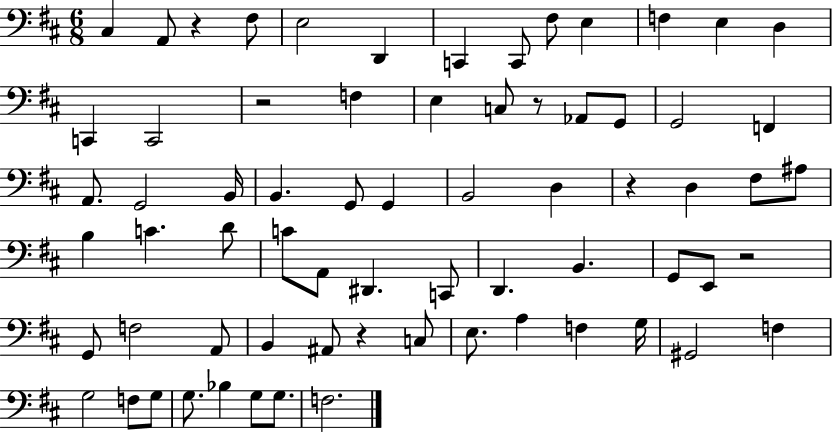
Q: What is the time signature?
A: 6/8